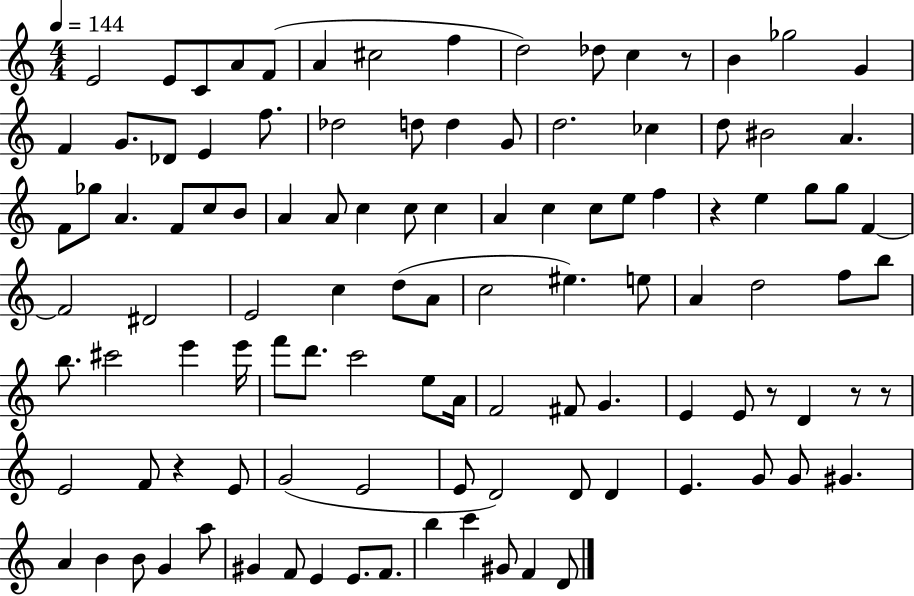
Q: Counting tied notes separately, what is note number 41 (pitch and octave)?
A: C5